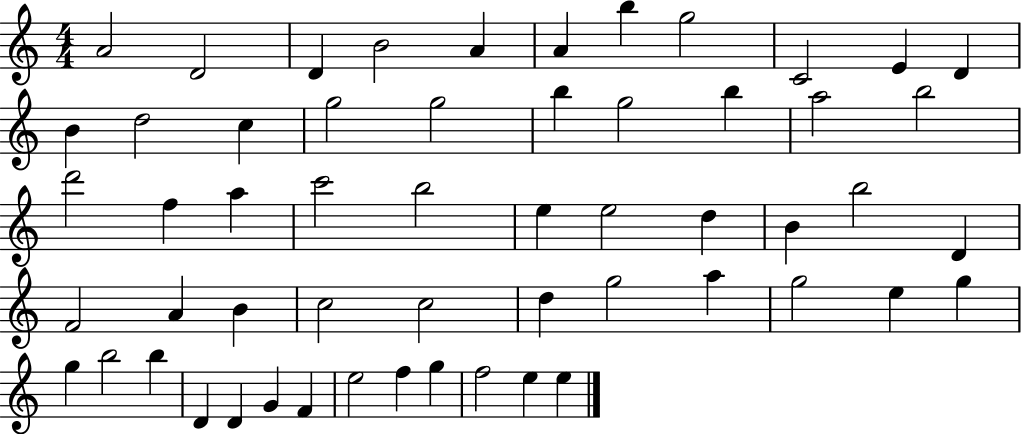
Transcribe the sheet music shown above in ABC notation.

X:1
T:
M:4/4
L:1/8
K:C
A4 D4 | D2 B4 A2 | A2 b2 g4 | C4 E2 D2 |
B2 d4 c2 | g4 g4 | b2 g4 b2 | a4 b4 |
d'4 f2 a2 | c'4 b4 | e2 e4 d2 | B2 b4 D2 |
F4 A2 B2 | c4 c4 | d2 g4 a2 | g4 e2 g2 |
g2 b4 b2 | D2 D2 G2 F2 | e4 f2 g2 | f4 e2 e2 |]